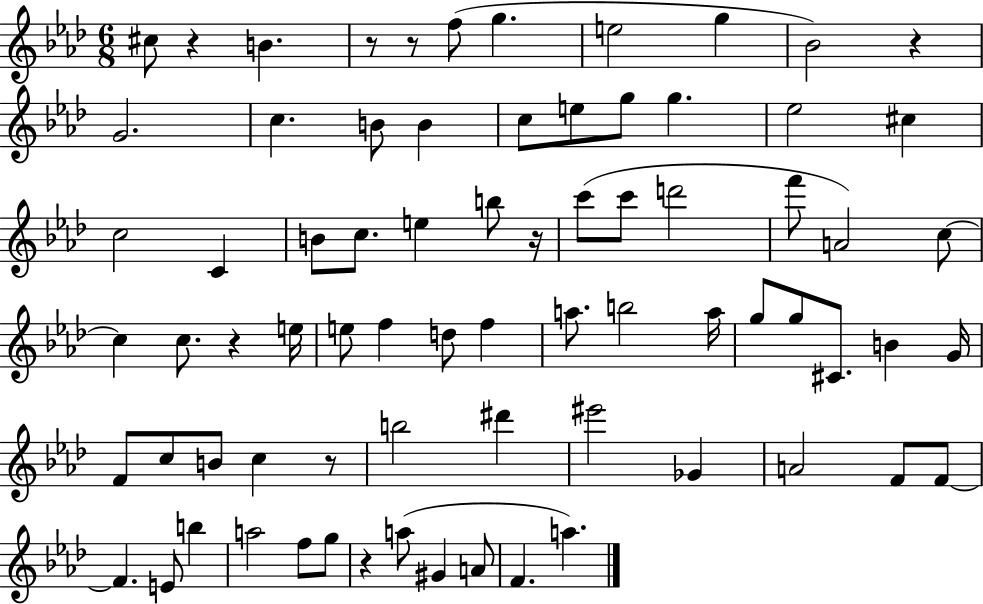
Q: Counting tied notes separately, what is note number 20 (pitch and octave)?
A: B4